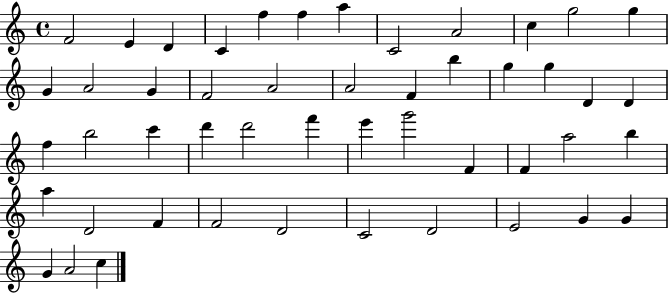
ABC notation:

X:1
T:
M:C
L:1/8
K:C
F4 E2 D2 | C2 f2 f2 a2 | C4 A4 | c2 g4 g2 |
G2 A4 G2 | F4 A4 | A4 F2 b2 | g2 g2 D2 D2 |
f2 b4 c'2 | d'2 d'4 f'2 | e'2 g'4 F2 | F2 a4 b2 |
a2 D4 F2 | F4 D4 | C4 D4 | E4 G2 G2 |
G2 A4 c2 |]